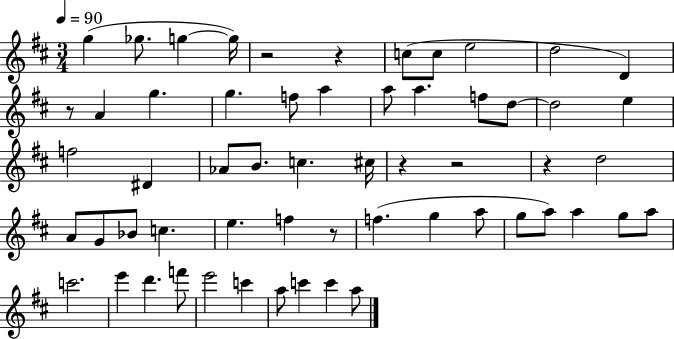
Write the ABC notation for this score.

X:1
T:
M:3/4
L:1/8
Q:1/4=90
K:D
(g2 _g3/2 =g2- =g/2) | z4 z2 | (=c =c e4 | d4 D2) |
z A2 g3 | g3 =f a2 | a a3 =f d- | d4 e2 |
=f4 ^D2 | _A B3/2 =c3 ^c/2 | z2 z4 | z2 d4 |
A G _B =c3 | e3 =f2 z | (=f3 g2 a | g a) a2 g a |
=c'6 | e'2 d'3 =f' | e'4 =c'2 | a =c'2 =c'2 a |]